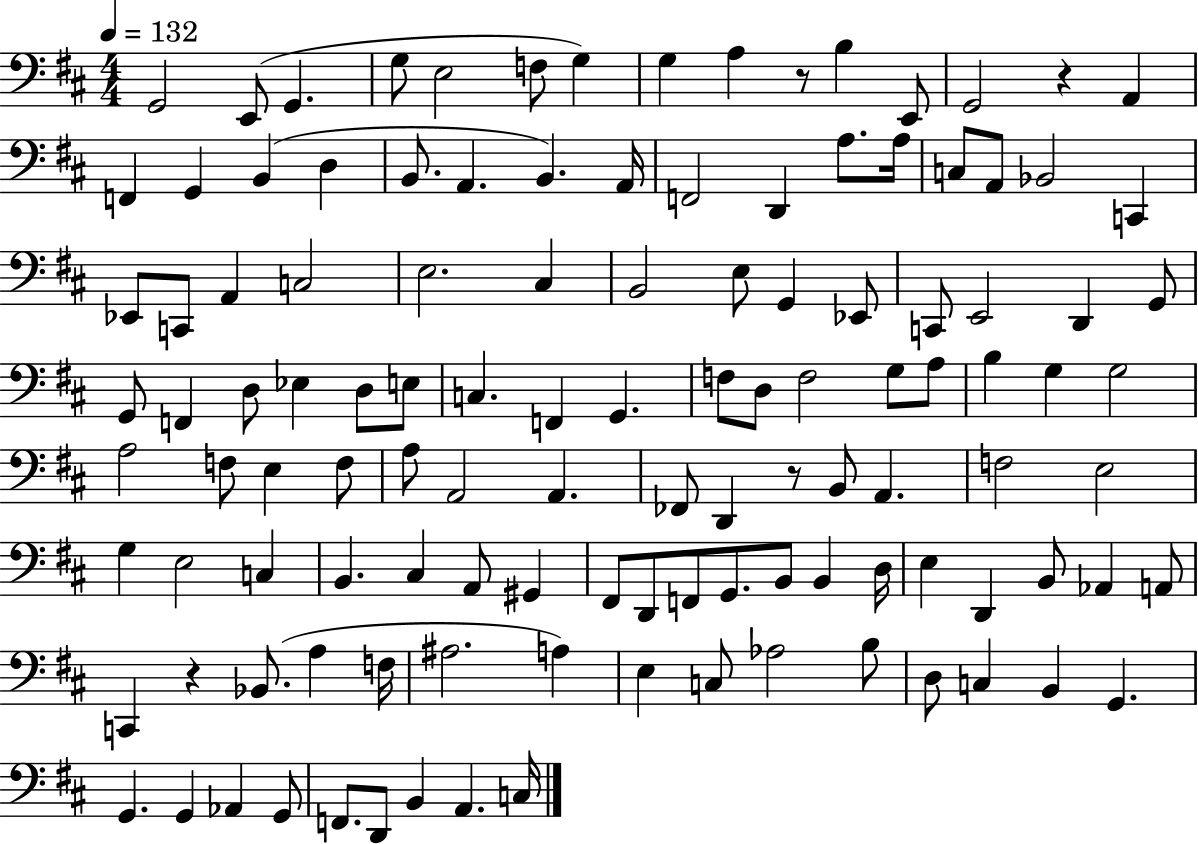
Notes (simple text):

G2/h E2/e G2/q. G3/e E3/h F3/e G3/q G3/q A3/q R/e B3/q E2/e G2/h R/q A2/q F2/q G2/q B2/q D3/q B2/e. A2/q. B2/q. A2/s F2/h D2/q A3/e. A3/s C3/e A2/e Bb2/h C2/q Eb2/e C2/e A2/q C3/h E3/h. C#3/q B2/h E3/e G2/q Eb2/e C2/e E2/h D2/q G2/e G2/e F2/q D3/e Eb3/q D3/e E3/e C3/q. F2/q G2/q. F3/e D3/e F3/h G3/e A3/e B3/q G3/q G3/h A3/h F3/e E3/q F3/e A3/e A2/h A2/q. Fb2/e D2/q R/e B2/e A2/q. F3/h E3/h G3/q E3/h C3/q B2/q. C#3/q A2/e G#2/q F#2/e D2/e F2/e G2/e. B2/e B2/q D3/s E3/q D2/q B2/e Ab2/q A2/e C2/q R/q Bb2/e. A3/q F3/s A#3/h. A3/q E3/q C3/e Ab3/h B3/e D3/e C3/q B2/q G2/q. G2/q. G2/q Ab2/q G2/e F2/e. D2/e B2/q A2/q. C3/s